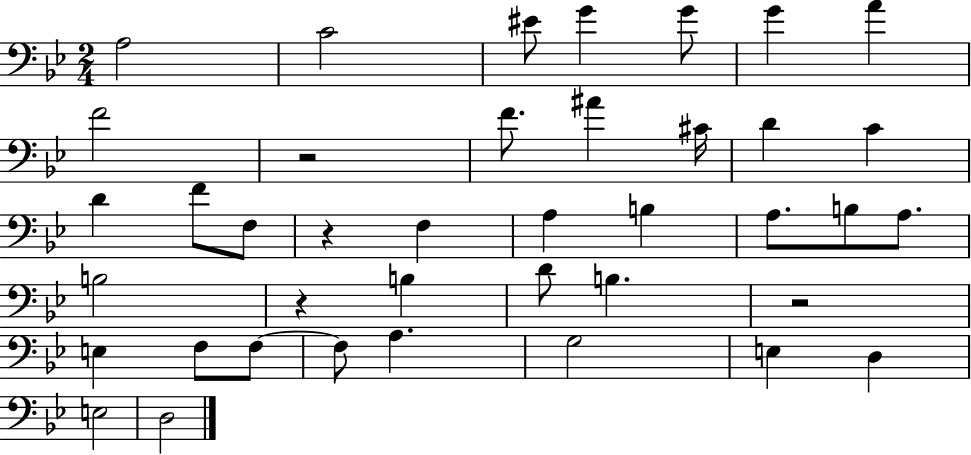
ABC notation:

X:1
T:
M:2/4
L:1/8
K:Bb clef=bass
A,4 | C4 | ^E G2 G | G2 A2 |
F4 | z4 | F3/2 ^A2 ^C/2 | D2 C2 |
D2 F F, | z2 F,2 | A,2 =B,2 | A,3/2 =B, A,3/2 |
=B,4 | z2 =B,2 | D =B,3 | z4 |
=E,2 F, F,- | F, A,3 | G,4 | =E,2 D,2 |
=E,4 | D,4 |]